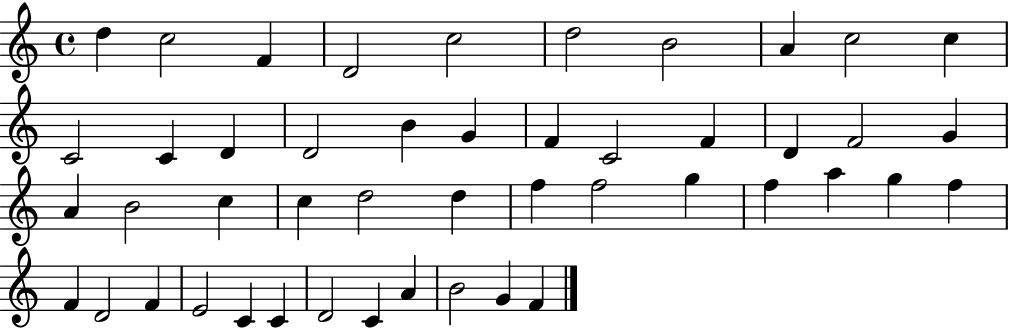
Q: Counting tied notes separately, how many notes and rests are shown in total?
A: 47